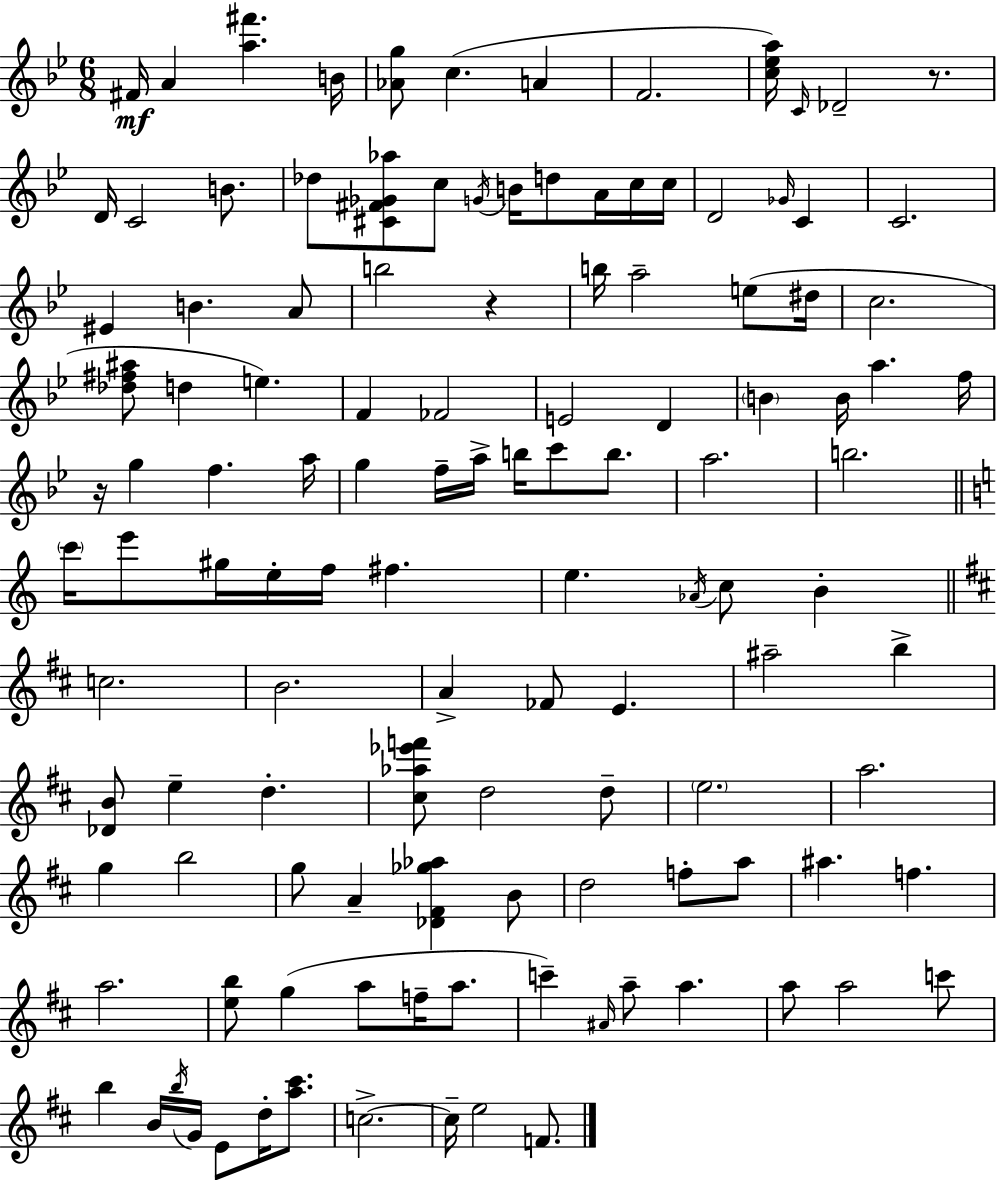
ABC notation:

X:1
T:
M:6/8
L:1/8
K:Gm
!mf!^F/2 A2 [a^f']3 =B/2 | [_Ag] (c3 =A2 | F6 | [cea]/2) {C/2} !tenuto!_D4 z3/2 |
D/2 C4 =B3/2 | _d [^C^F_G_a] =c {/=G/2} =B/2 =d =A/2 =c/2 =c/2 | D4 {_G/2} C2 | C6 |
^E2 =B3 A | =b4 z2 | =b/2 !tenuto!a4 (=e ^d/2 | c6 |
[_d^f^a] =d2 =e3) | F2 _F4 | =E4 D2 | =B2 =B/2 a3 f/2 |
z/2 g2 f3 a/2 | g2 !tenuto!f/2 !accent!a/2 =b/2 c' =b3/2 | a6 | =b6 ||
K:Am
c'/2 e' ^g/2 .e/2 f/2 ^f3 | e3 {/_A/2} c .B2 ||
K:D
=c6 | B6 | !accent!A2 _F E3 | !tenuto!^a4 !accent!b2 |
[_DB] !tenuto!e2 .=d3 | [c_a_e'=f'] d4 !tenuto!d | e6 | a6 |
g2 b4 | g !tenuto!A2 [_DF_g_a]2 B | d4 .=f a | ^a3 =f3 |
a6 | [eb] (g2 a !tenuto!=f/2 a3/2 | !tenuto!=c'2) {^A/2} !tenuto!=a =a3 | a a4 =c' |
b2 B/2 {/b/2} G/2 E .d/2 [ac']3/2 | !accent!=c6- | !tenuto!=c/2 e4 =F3/2 |]